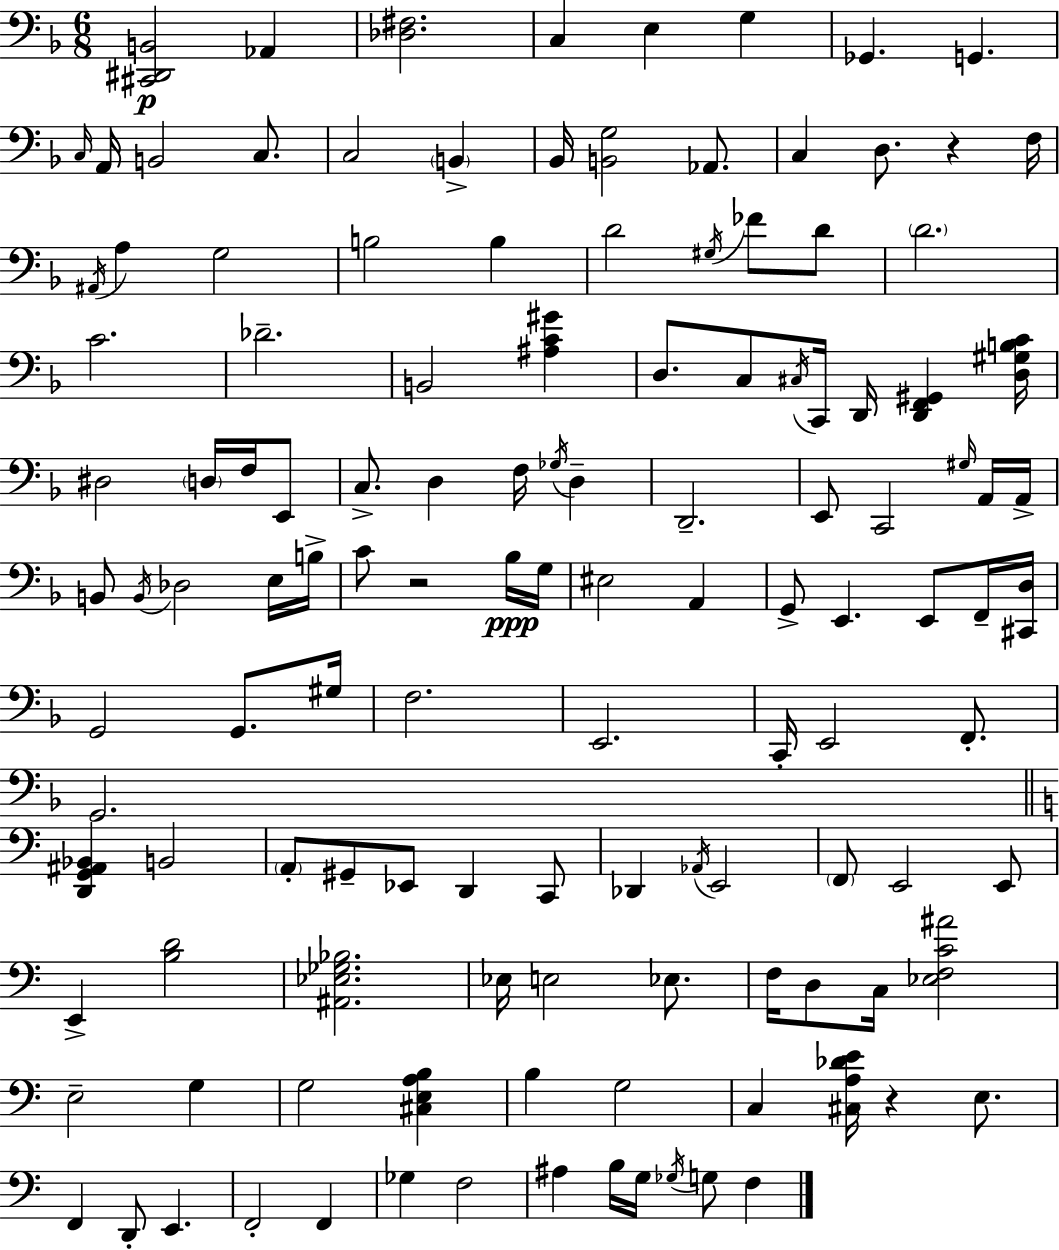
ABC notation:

X:1
T:
M:6/8
L:1/8
K:Dm clef=bass
!p![^C,,^D,,=B,,]4 _A,,2 | [_D,^F,]6 | C,2 E,2 G,2 | _G,,3 =G,,3 |
{C,/2} A,,/2 =B,,4 C,3/2 | C,4 !accent!=B,,2 | B,,/2 [=B,,G,]4 _A,,3/2 | C,2 D,3/2 z2 F,/2 |
{/^A,,/2} =A,2 G,4 | =B,4 =B,2 | D4 {/^G,/2} _F D | D6 |
C6 | !tenuto!_D6 | =B,,4 [^A,C^G]2 | D,3/2 C, {/^C,/2} =C,,/2 D,,/2 [D,,F,,^G,,]2 [D,^G,=B,=C]/2 |
^D,4 =D,/2 F,/2 E,, | !accent!C,3/2 D,2 F,/2 {/_G,/2} !tenuto!D,2 | !tenuto!D,,6 | E,, C,,4 {^G,/2} A,,/2 !accent!A,,/2 |
=B,, {/=B,,/2} _D,4 E,/2 !accent!=B,/2 | C z4 !ppp!B,/2 G,/2 | ^E,4 A,,2 | !accent!G,, E,,3 E,, !tenuto!F,,/2 [^C,,D,]/2 |
G,,4 G,,3/2 ^G,/2 | F,6 | E,,6 | .C,,/2 E,,4 .F,,3/2 |
G,,6 ||
K:C clef=bass
[D,,G,,^A,,_B,,]2 =B,,4 | .A,, !tenuto!^G,, _E,, D,,2 C,, | _D,,2 {/_A,,/2} E,,4 | F,, E,,4 E,, |
!accent!E,,2 [B,D]4 | [^A,,_E,_G,_B,]6 | _E,/2 =E,4 _E,3/2 | F,/2 D, C,/2 [_E,F,C^A]4 |
!tenuto!E,4 G,2 | G,4 [^C,E,A,B,]2 | B,2 G,4 | C,2 [^C,A,_DE]/2 z2 E,3/2 |
F,,2 .D,, E,,3 | .F,,4 F,,2 | _G,2 F,4 | ^A,2 B,/2 G,/2 {/_G,/2} =G, F,2 |]